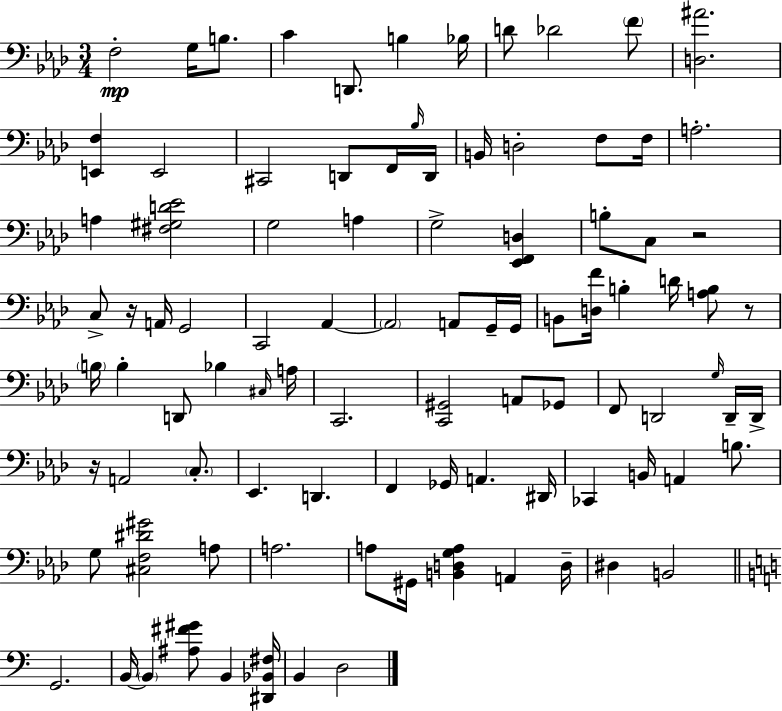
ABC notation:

X:1
T:
M:3/4
L:1/8
K:Fm clef=bass
!mp!.F,4 G,/2 =B,3/2 | C2 =D,,3/2 =B,2 _B,/2 | =D _D4 F | [=D,^A]6 |
[=E,,F,]2 =E,,4 | ^C,,4 =D,, F,,/2 {B,/2} =D,,/2 | =B,,/2 .=D,4 F, F,/2 | .=A,6 |
=A,2 [^F,^G,=DE]4 | G,4 =A,2 | !accent!G,4 [E,,F,,=D,]2 | .=B, C, z4 |
!accent!C, z/2 =A,,/2 G,,4 | C,,4 A,,2- | A,,4 =A,, !tenuto!G,,/2 G,,/2 | =B,, [=D,F]/2 .=B,2 =D/2 [=A,=B,] z |
=B,/2 .=B,2 =D,, _B,2 {^C,/2} =A,/2 | C,,6 | [C,,^G,,]4 =A,, _G,, | F,, =D,,4 {G,/2} !tenuto!=D,,/2 !accent!=D,,/2 |
z/2 =A,,4 .C,3/2 | E,,3 =D,,3 | F,,2 _G,,/2 =A,,3 ^D,,/2 | _C,,2 =B,,/2 =A,,2 =B,3/2 |
G, [^C,F,^D^G]4 =A, | =A,6 | =A, ^G,,/2 [=B,,=D,=G,=A,]2 =A,,2 !tenuto!=D,/2 | ^D,2 =B,,4 ||
K:C clef=bass
G,,6 | B,,/2- B,,2 [^A,^F^G] B,,2 [^D,,_B,,^F,]/2 | B,,2 D,4 |]